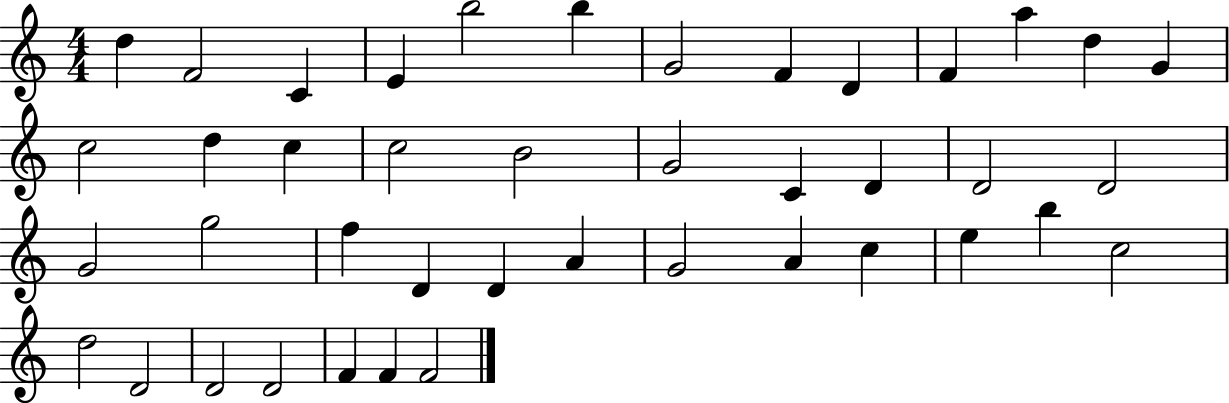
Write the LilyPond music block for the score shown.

{
  \clef treble
  \numericTimeSignature
  \time 4/4
  \key c \major
  d''4 f'2 c'4 | e'4 b''2 b''4 | g'2 f'4 d'4 | f'4 a''4 d''4 g'4 | \break c''2 d''4 c''4 | c''2 b'2 | g'2 c'4 d'4 | d'2 d'2 | \break g'2 g''2 | f''4 d'4 d'4 a'4 | g'2 a'4 c''4 | e''4 b''4 c''2 | \break d''2 d'2 | d'2 d'2 | f'4 f'4 f'2 | \bar "|."
}